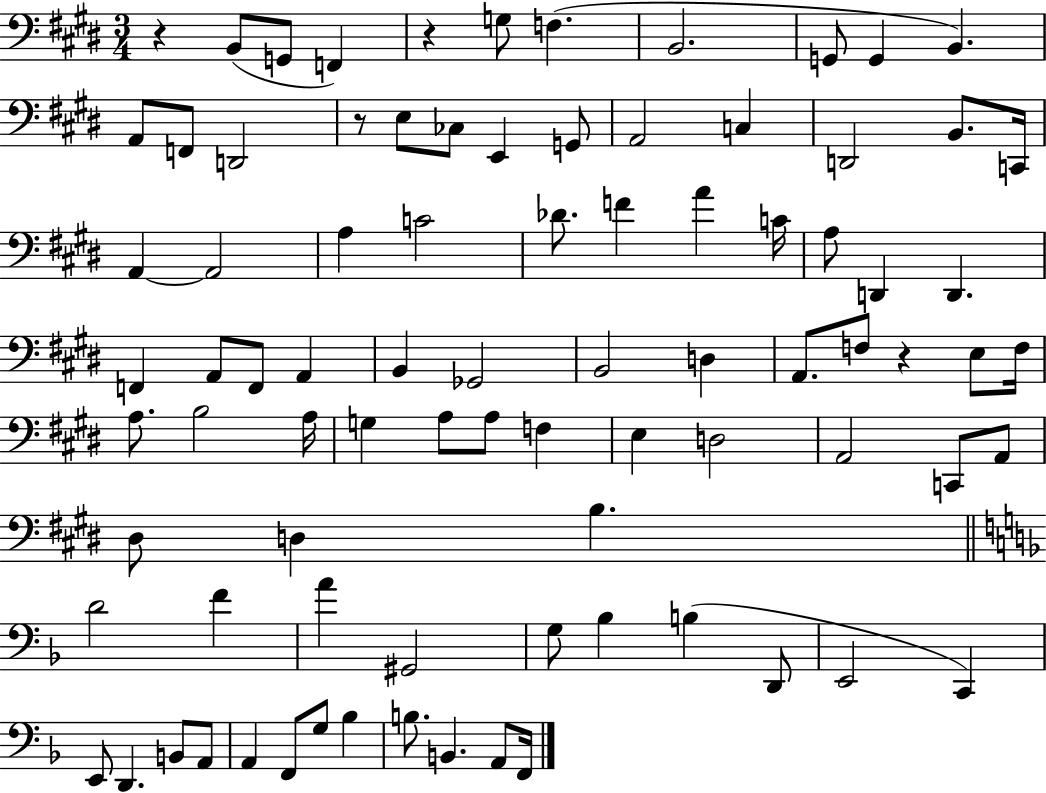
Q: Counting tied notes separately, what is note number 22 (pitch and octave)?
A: A2